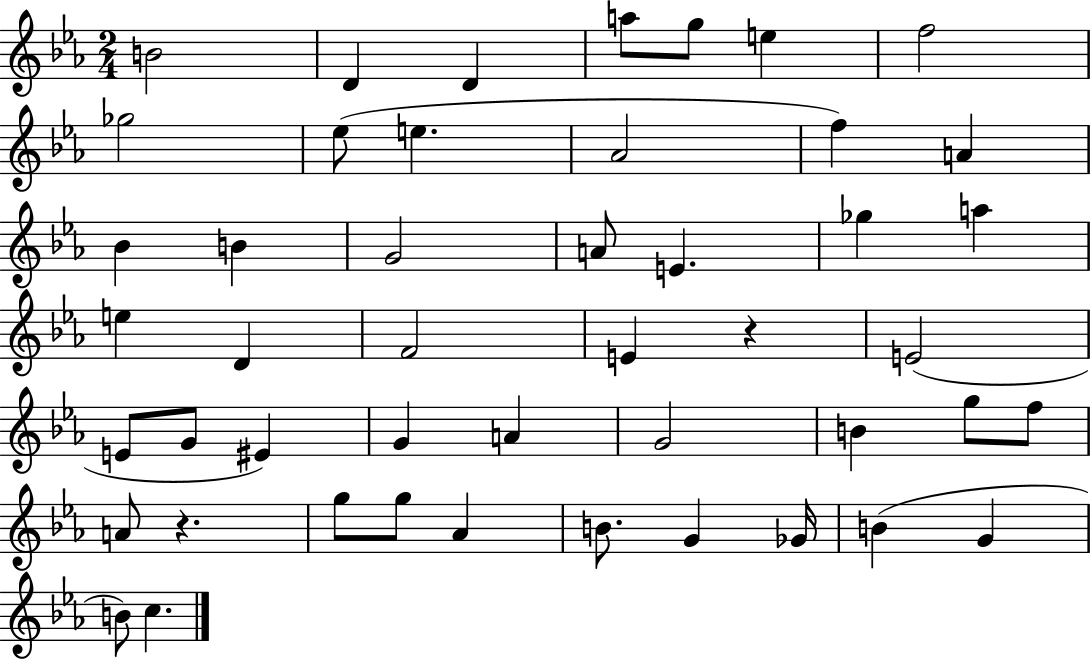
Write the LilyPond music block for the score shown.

{
  \clef treble
  \numericTimeSignature
  \time 2/4
  \key ees \major
  b'2 | d'4 d'4 | a''8 g''8 e''4 | f''2 | \break ges''2 | ees''8( e''4. | aes'2 | f''4) a'4 | \break bes'4 b'4 | g'2 | a'8 e'4. | ges''4 a''4 | \break e''4 d'4 | f'2 | e'4 r4 | e'2( | \break e'8 g'8 eis'4) | g'4 a'4 | g'2 | b'4 g''8 f''8 | \break a'8 r4. | g''8 g''8 aes'4 | b'8. g'4 ges'16 | b'4( g'4 | \break b'8) c''4. | \bar "|."
}